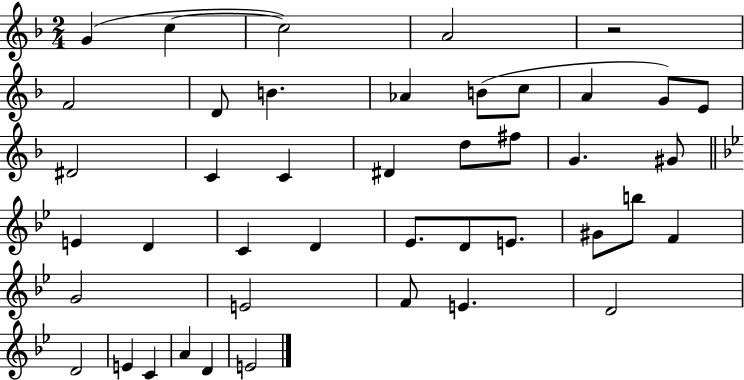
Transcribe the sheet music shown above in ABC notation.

X:1
T:
M:2/4
L:1/8
K:F
(G2 c2- | c4) | A4 | z4 |
F4 | D =B3 | _A2 (=B c | A2 G) E |
^D4 | C2 C2 | ^D2 =d ^f | G3 ^G ||
K:Gm
=E2 D2 | C2 D2 | E3/2 D =E3/2 | ^G =b F2 |
G4 | =E4 | F =E3 | D4 |
D4 | =E2 C2 | A2 D2 | =E4 |]